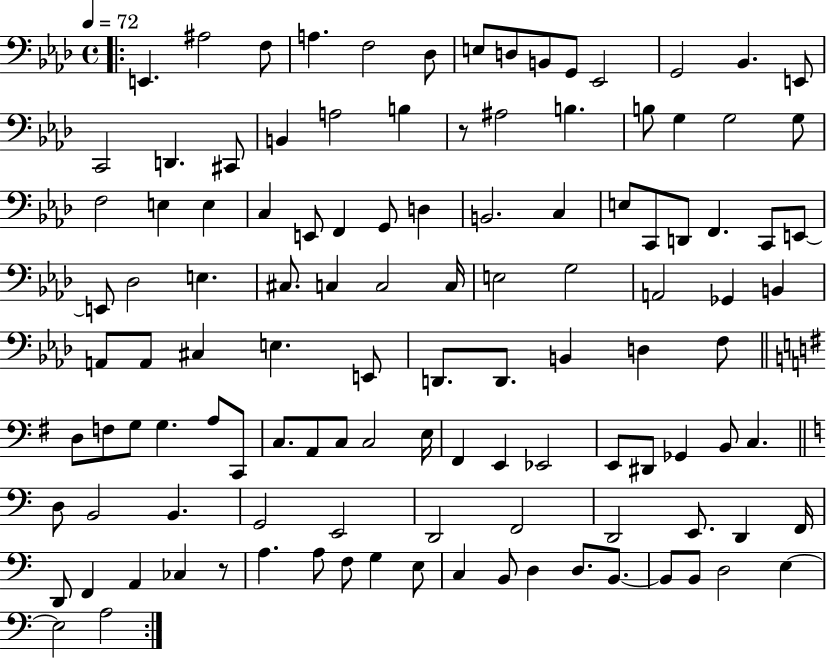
E2/q. A#3/h F3/e A3/q. F3/h Db3/e E3/e D3/e B2/e G2/e Eb2/h G2/h Bb2/q. E2/e C2/h D2/q. C#2/e B2/q A3/h B3/q R/e A#3/h B3/q. B3/e G3/q G3/h G3/e F3/h E3/q E3/q C3/q E2/e F2/q G2/e D3/q B2/h. C3/q E3/e C2/e D2/e F2/q. C2/e E2/e E2/e Db3/h E3/q. C#3/e. C3/q C3/h C3/s E3/h G3/h A2/h Gb2/q B2/q A2/e A2/e C#3/q E3/q. E2/e D2/e. D2/e. B2/q D3/q F3/e D3/e F3/e G3/e G3/q. A3/e C2/e C3/e. A2/e C3/e C3/h E3/s F#2/q E2/q Eb2/h E2/e D#2/e Gb2/q B2/e C3/q. D3/e B2/h B2/q. G2/h E2/h D2/h F2/h D2/h E2/e. D2/q F2/s D2/e F2/q A2/q Cb3/q R/e A3/q. A3/e F3/e G3/q E3/e C3/q B2/e D3/q D3/e. B2/e. B2/e B2/e D3/h E3/q E3/h A3/h